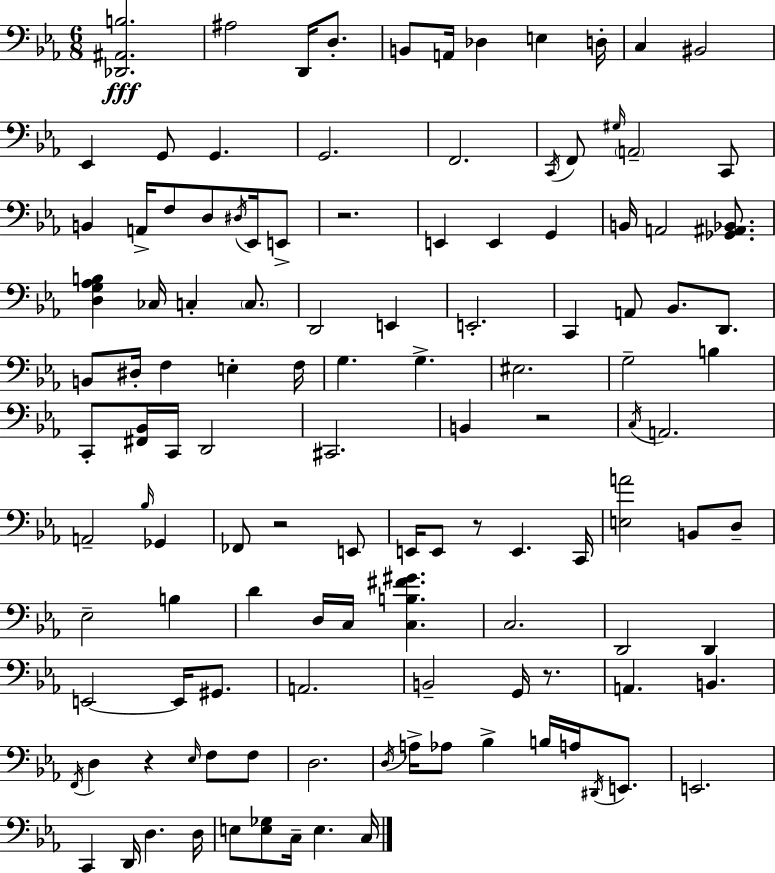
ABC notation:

X:1
T:
M:6/8
L:1/8
K:Cm clef=bass
!fff![_D,,^A,,=B,]6 | ^A,4 D,,/2 .D,3/2 | =B,, =A,,/2 _D,2 =E,2 .=D,/2 | C,2 ^B,,4 |
E,,2 G,, G,,3 | G,,6 | F,,6 | {/C,,/2} F,, {^G,/2} !tenuto!=A,,4 C,, |
=B,,2 !accent!=A,,/2 F, D, {/^D,/2} E,,/2 !accent!=E,, | z6 | =E,,2 =E,,2 G,,2 | =B,,/2 =A,,4 [_G,,^A,,_B,,]3/2 |
[D,G,A,=B,]2 _C,/2 .=C,2 =C,3/2 | D,,4 =E,,2 | .=E,,6 | C,,2 =A,, B,,3/2 D,,3/2 |
=B,, .^D,/2 F,2 .=E,2 F,/2 | G,3 !accent!G,3 | ^E,6 | !tenuto!G,4 =B,2 |
.C,, [^F,,B,,]/2 C,,/2 D,,4 | ^C,,6 | =B,,2 z4 | {/C,/2} =A,,6 |
!tenuto!=A,,4 {B,/2} _G,,2 | _F,, z4 =E,, | =E,,/2 =E,, z =E,,3 C,,/2 | [=E,=A]4 =B,, !tenuto!D, |
!tenuto!E,4 =B,2 | D2 D,/2 C,/2 [C,=B,^F^G]3 | C,6 | D,,4 D,,2 |
=E,,4- =E,,/2 ^G,,3/2 | =A,,6 | !tenuto!=B,,4 G,,/2 z3/2 | =A,,3 =B,,3 |
{/F,,/2} D,2 z2 {E,/2} F, F, | D,6 | {/D,/2} !accent!=A,/2 _A, !accent!B,2 =B,/2 =A,/2 {/^D,,/2} =E,,3/2 | =E,,6 |
C,,2 D,,/2 D,3 D,/2 | =E, [=E,_G,] !tenuto!C,/2 =E,3 C,/2 |]